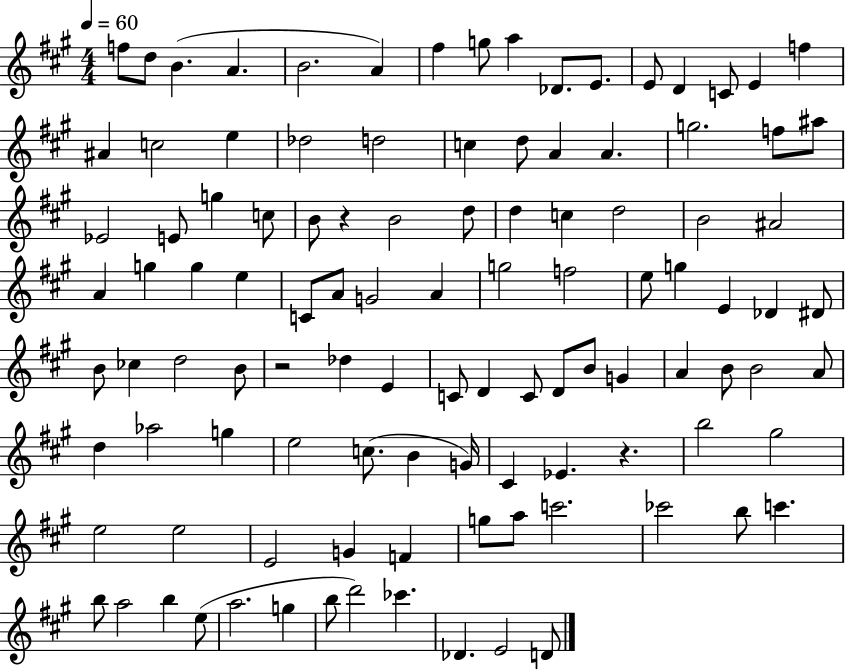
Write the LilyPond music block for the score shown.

{
  \clef treble
  \numericTimeSignature
  \time 4/4
  \key a \major
  \tempo 4 = 60
  f''8 d''8 b'4.( a'4. | b'2. a'4) | fis''4 g''8 a''4 des'8. e'8. | e'8 d'4 c'8 e'4 f''4 | \break ais'4 c''2 e''4 | des''2 d''2 | c''4 d''8 a'4 a'4. | g''2. f''8 ais''8 | \break ees'2 e'8 g''4 c''8 | b'8 r4 b'2 d''8 | d''4 c''4 d''2 | b'2 ais'2 | \break a'4 g''4 g''4 e''4 | c'8 a'8 g'2 a'4 | g''2 f''2 | e''8 g''4 e'4 des'4 dis'8 | \break b'8 ces''4 d''2 b'8 | r2 des''4 e'4 | c'8 d'4 c'8 d'8 b'8 g'4 | a'4 b'8 b'2 a'8 | \break d''4 aes''2 g''4 | e''2 c''8.( b'4 g'16) | cis'4 ees'4. r4. | b''2 gis''2 | \break e''2 e''2 | e'2 g'4 f'4 | g''8 a''8 c'''2. | ces'''2 b''8 c'''4. | \break b''8 a''2 b''4 e''8( | a''2. g''4 | b''8 d'''2) ces'''4. | des'4. e'2 d'8 | \break \bar "|."
}